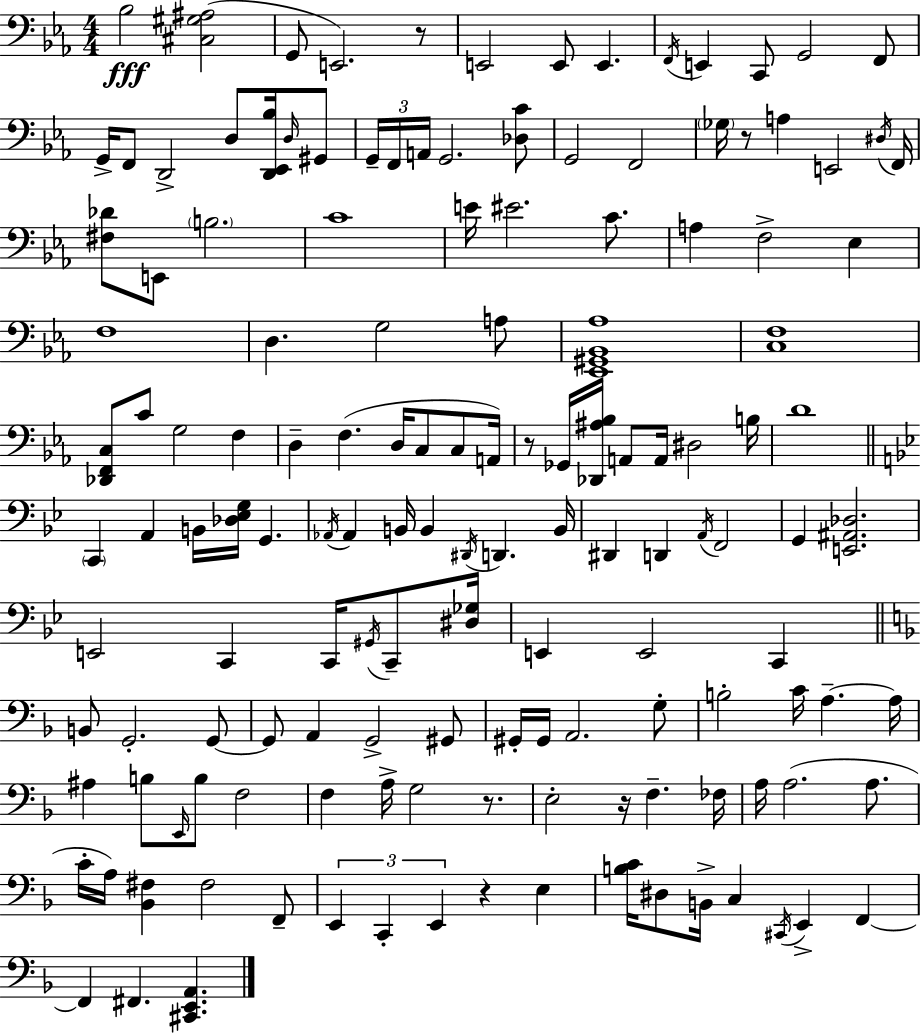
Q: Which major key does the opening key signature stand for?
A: Eb major